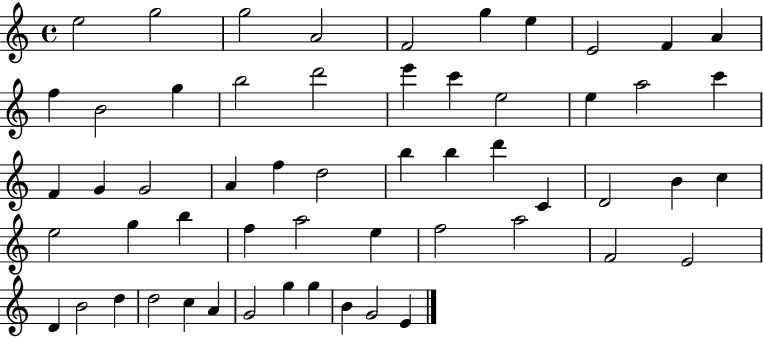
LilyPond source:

{
  \clef treble
  \time 4/4
  \defaultTimeSignature
  \key c \major
  e''2 g''2 | g''2 a'2 | f'2 g''4 e''4 | e'2 f'4 a'4 | \break f''4 b'2 g''4 | b''2 d'''2 | e'''4 c'''4 e''2 | e''4 a''2 c'''4 | \break f'4 g'4 g'2 | a'4 f''4 d''2 | b''4 b''4 d'''4 c'4 | d'2 b'4 c''4 | \break e''2 g''4 b''4 | f''4 a''2 e''4 | f''2 a''2 | f'2 e'2 | \break d'4 b'2 d''4 | d''2 c''4 a'4 | g'2 g''4 g''4 | b'4 g'2 e'4 | \break \bar "|."
}